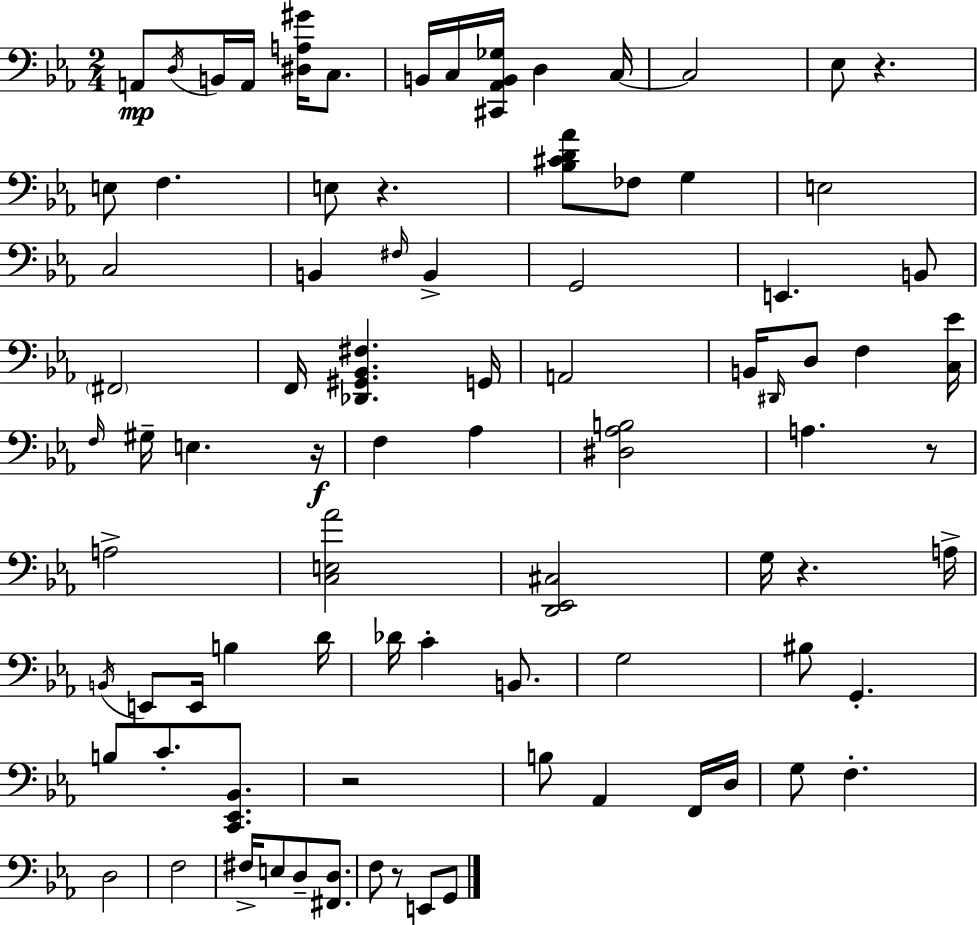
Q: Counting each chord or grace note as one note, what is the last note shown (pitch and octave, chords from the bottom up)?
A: G2